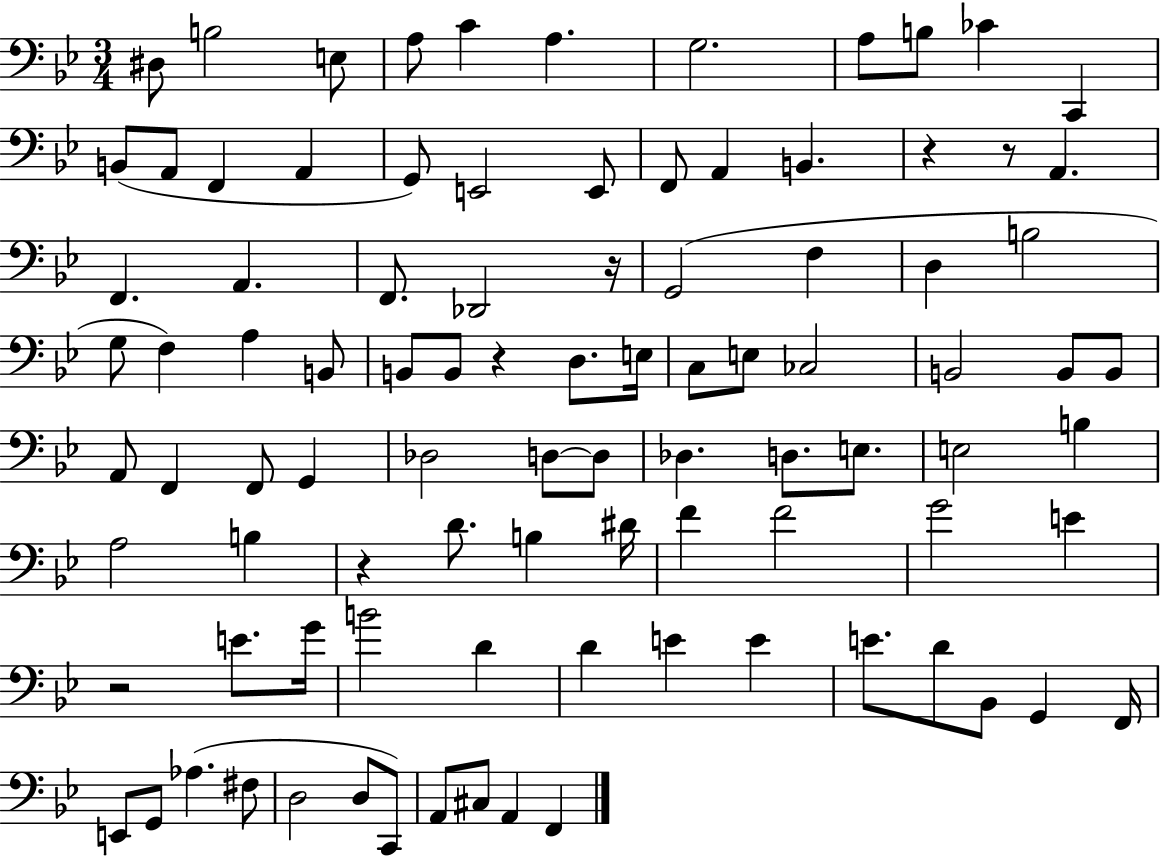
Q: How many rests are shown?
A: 6